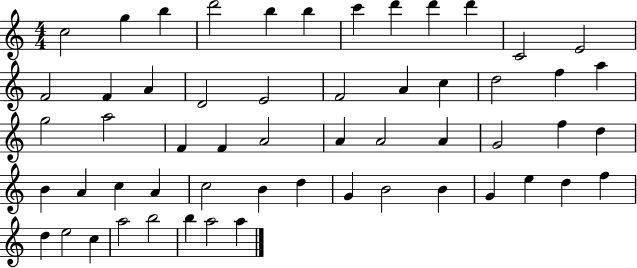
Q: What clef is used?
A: treble